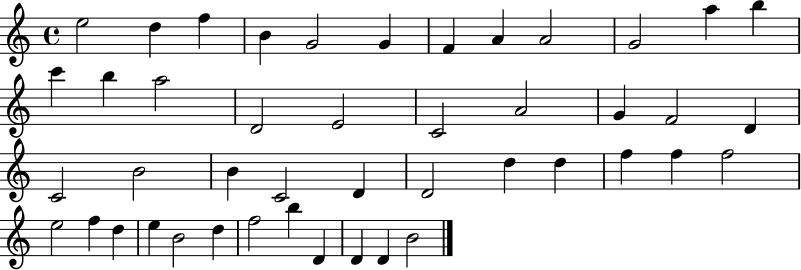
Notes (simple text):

E5/h D5/q F5/q B4/q G4/h G4/q F4/q A4/q A4/h G4/h A5/q B5/q C6/q B5/q A5/h D4/h E4/h C4/h A4/h G4/q F4/h D4/q C4/h B4/h B4/q C4/h D4/q D4/h D5/q D5/q F5/q F5/q F5/h E5/h F5/q D5/q E5/q B4/h D5/q F5/h B5/q D4/q D4/q D4/q B4/h